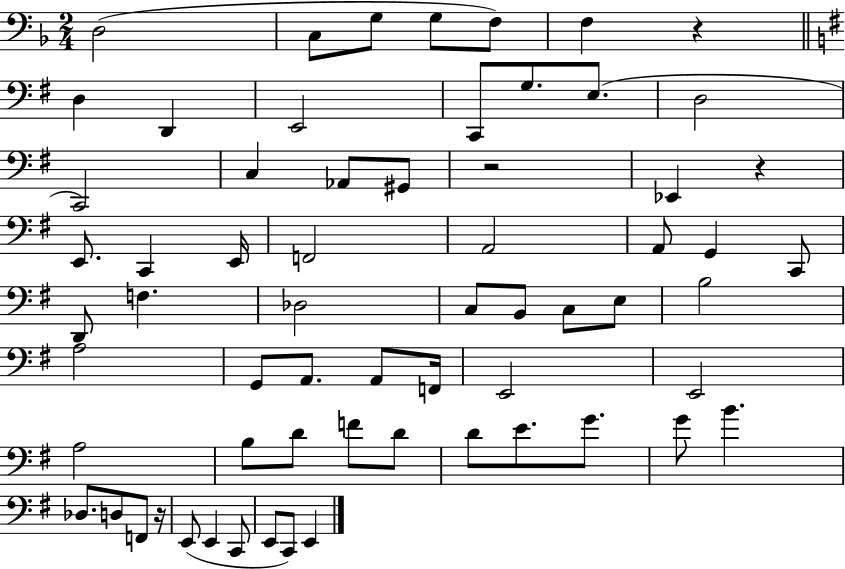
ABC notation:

X:1
T:
M:2/4
L:1/8
K:F clef=bass
(D,4 | C, G, G, F,) | F,2 z2 ||
K:G clef=bass
D,2 D,,2 | E,,4 | C,, G,3/2 (E,3/2 | D,4 |
C,,4) | C,2 _A,, ^G,, | z4 | _E,,2 z2 |
E,,3/2 C,,2 E,,/2 | =F,,4 | A,,4 | A,, G,,2 C,, |
D,, =F,3 | _D,4 | C, B,, C, E, | B,4 |
A,4 | G,, A,,3/2 A,, =F,,/2 | E,,4 | E,,4 |
A,4 | B, D =F D | D E3/2 G3/2 | G B3 |
_D,3/2 =D, =F,, z/2 | (E,, E,,2 C,, | E,, C,,) E,,2 |]